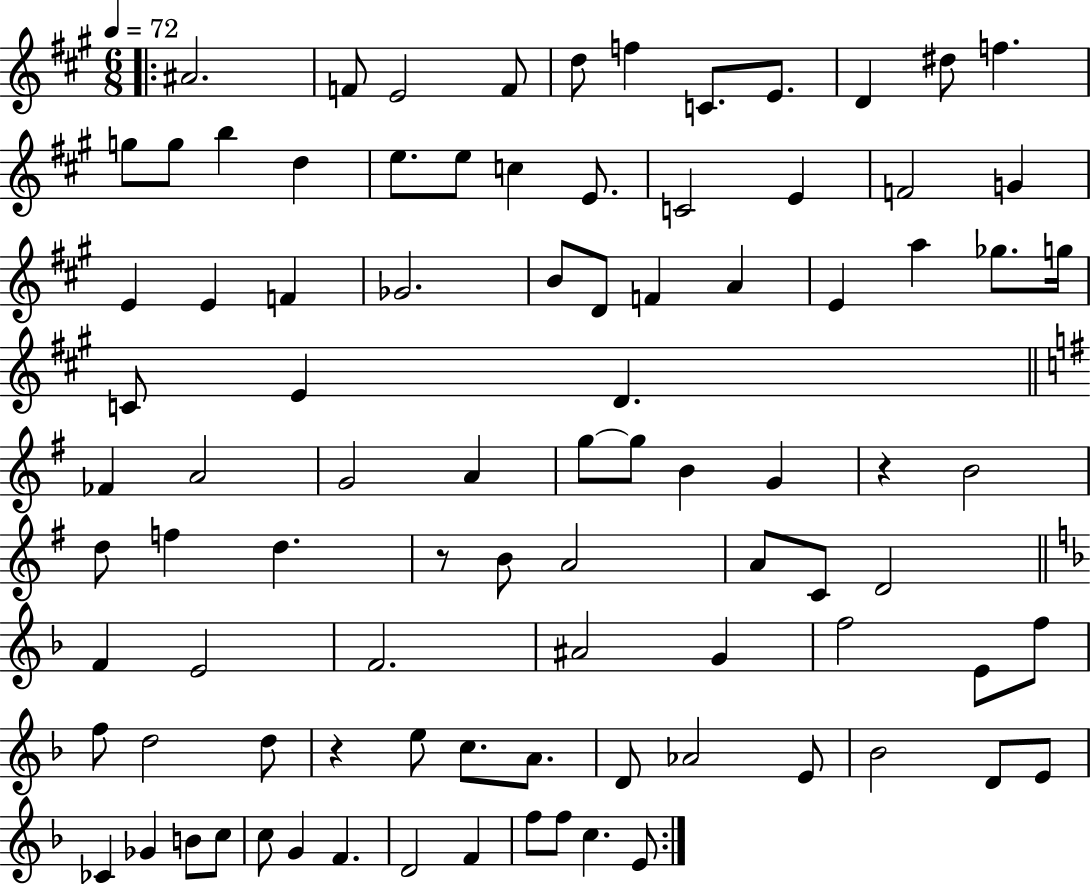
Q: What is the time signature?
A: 6/8